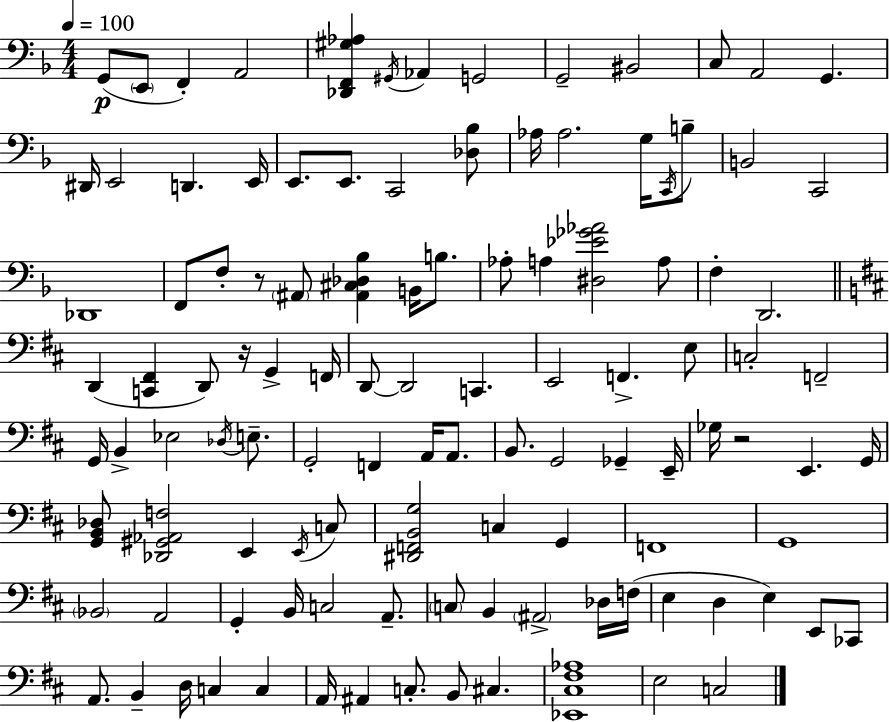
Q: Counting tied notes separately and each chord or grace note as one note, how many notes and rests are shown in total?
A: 112